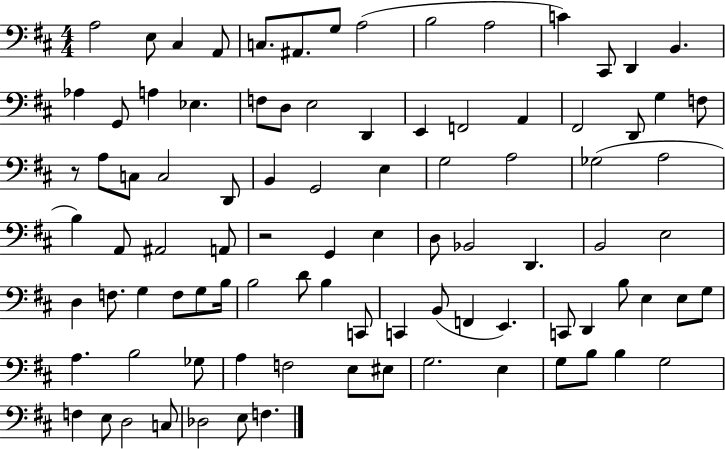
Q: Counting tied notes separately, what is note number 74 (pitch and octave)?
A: Gb3